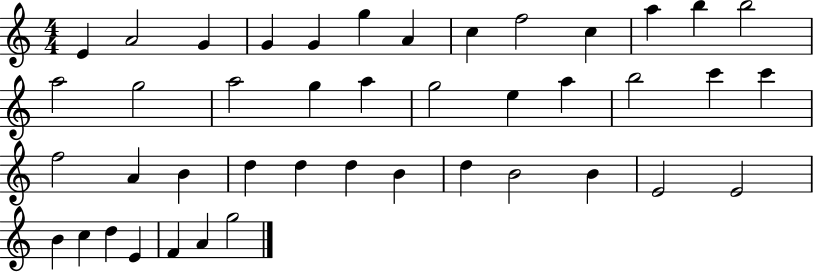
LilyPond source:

{
  \clef treble
  \numericTimeSignature
  \time 4/4
  \key c \major
  e'4 a'2 g'4 | g'4 g'4 g''4 a'4 | c''4 f''2 c''4 | a''4 b''4 b''2 | \break a''2 g''2 | a''2 g''4 a''4 | g''2 e''4 a''4 | b''2 c'''4 c'''4 | \break f''2 a'4 b'4 | d''4 d''4 d''4 b'4 | d''4 b'2 b'4 | e'2 e'2 | \break b'4 c''4 d''4 e'4 | f'4 a'4 g''2 | \bar "|."
}